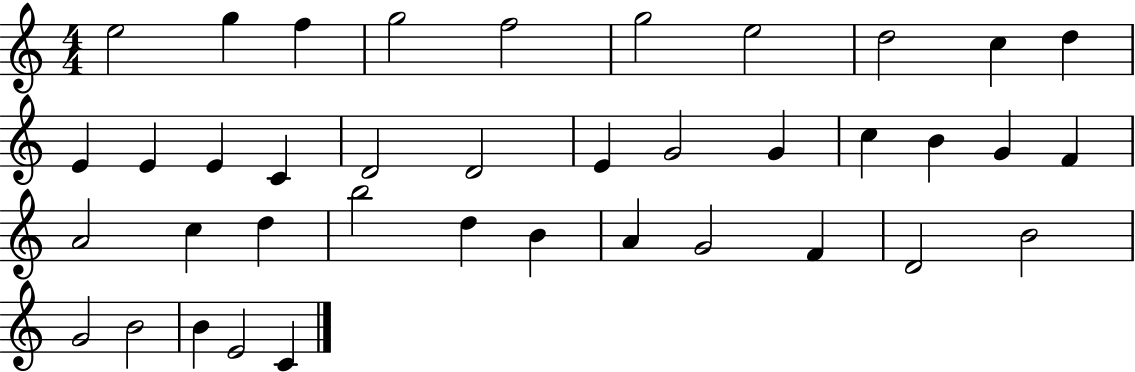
{
  \clef treble
  \numericTimeSignature
  \time 4/4
  \key c \major
  e''2 g''4 f''4 | g''2 f''2 | g''2 e''2 | d''2 c''4 d''4 | \break e'4 e'4 e'4 c'4 | d'2 d'2 | e'4 g'2 g'4 | c''4 b'4 g'4 f'4 | \break a'2 c''4 d''4 | b''2 d''4 b'4 | a'4 g'2 f'4 | d'2 b'2 | \break g'2 b'2 | b'4 e'2 c'4 | \bar "|."
}